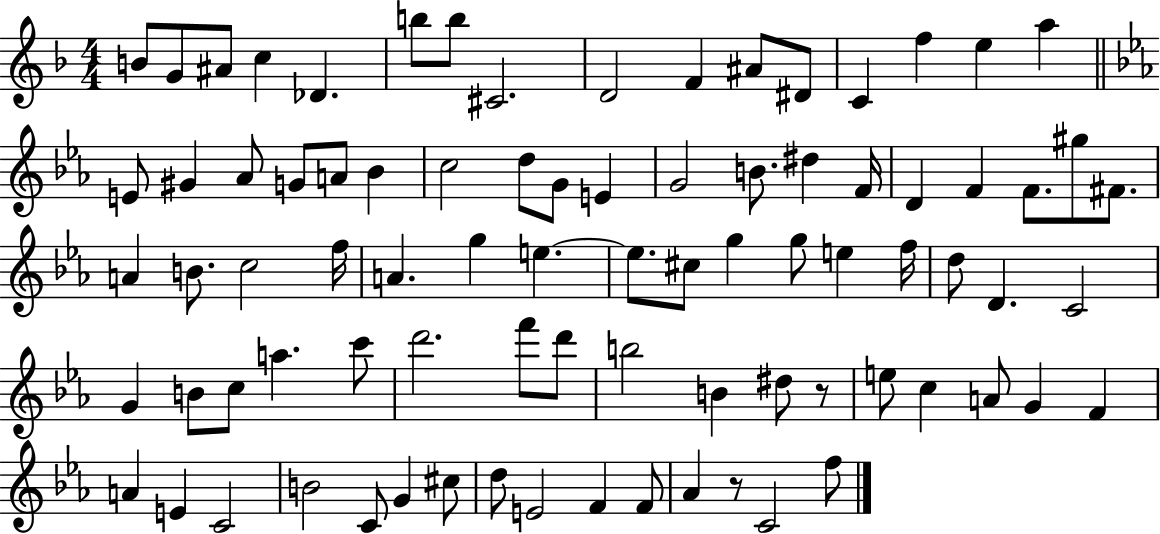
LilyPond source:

{
  \clef treble
  \numericTimeSignature
  \time 4/4
  \key f \major
  b'8 g'8 ais'8 c''4 des'4. | b''8 b''8 cis'2. | d'2 f'4 ais'8 dis'8 | c'4 f''4 e''4 a''4 | \break \bar "||" \break \key c \minor e'8 gis'4 aes'8 g'8 a'8 bes'4 | c''2 d''8 g'8 e'4 | g'2 b'8. dis''4 f'16 | d'4 f'4 f'8. gis''8 fis'8. | \break a'4 b'8. c''2 f''16 | a'4. g''4 e''4.~ | e''8. cis''8 g''4 g''8 e''4 f''16 | d''8 d'4. c'2 | \break g'4 b'8 c''8 a''4. c'''8 | d'''2. f'''8 d'''8 | b''2 b'4 dis''8 r8 | e''8 c''4 a'8 g'4 f'4 | \break a'4 e'4 c'2 | b'2 c'8 g'4 cis''8 | d''8 e'2 f'4 f'8 | aes'4 r8 c'2 f''8 | \break \bar "|."
}